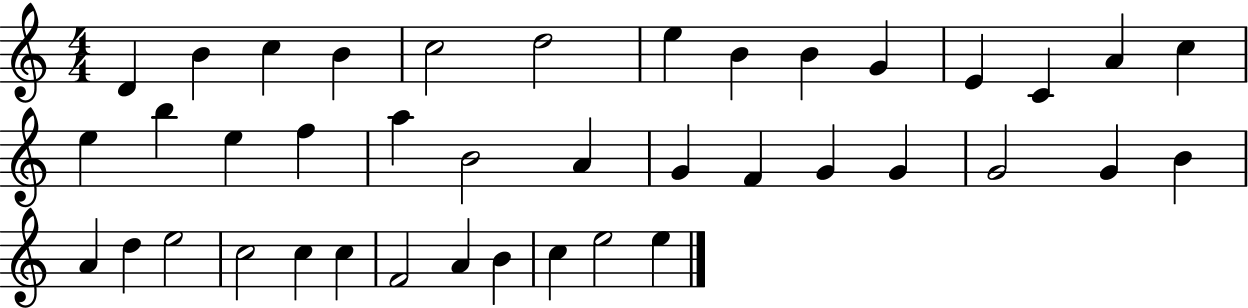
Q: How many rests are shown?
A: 0